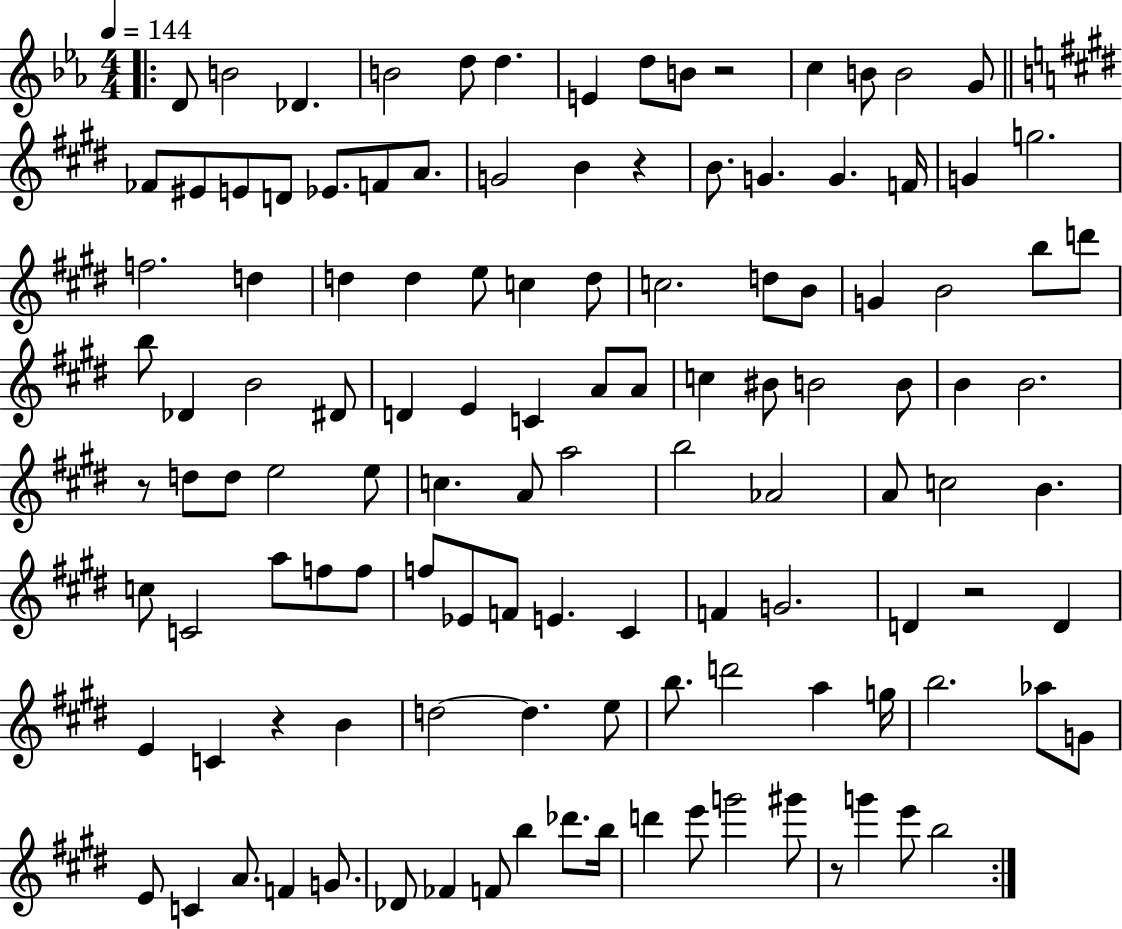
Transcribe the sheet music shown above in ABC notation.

X:1
T:
M:4/4
L:1/8
Q:1/4=144
K:Eb
|: D =B4 _D3 | =B4 d d3 | =E2 d =B z4 | c2 =B =B4 G ||
K:E
_F ^E =E =D _E3/2 =F A3/2 | =G4 B2 z2 | B3/2 =G3 =G3 =F/2 | =G2 =g6 |
=f6 =d2 | =d2 =d2 e =c2 =d | =c6 =d B | =G2 B4 b =d' |
b _D2 B4 ^D | =D2 E2 =C2 A A | =c2 ^B =B4 =B | B2 B6 |
z =d =d e4 e | =c3 A a4 | b4 _A4 | A =c4 B3 |
=c =C4 a =f =f | =f _E =F =E3 C2 | =F2 =G6 | =D2 z4 =D2 |
E2 =C2 z2 B2 | =d4- =d3 e | b3/2 =d'4 a2 =g/2 | b6 _a =G |
E =C2 A3/2 =F2 =G3/2 | _D _F2 =F b2 _d'3/2 b/2 | =d'2 e' =g'4 ^g' | z =g'2 e' b4 :|